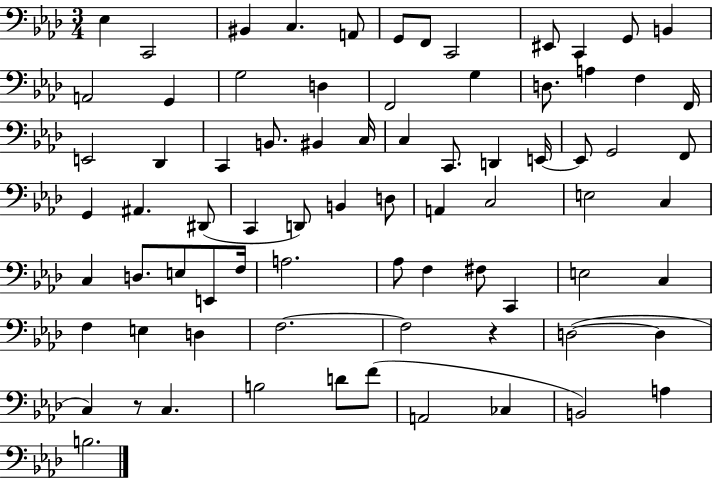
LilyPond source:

{
  \clef bass
  \numericTimeSignature
  \time 3/4
  \key aes \major
  ees4 c,2 | bis,4 c4. a,8 | g,8 f,8 c,2 | eis,8 c,4 g,8 b,4 | \break a,2 g,4 | g2 d4 | f,2 g4 | d8. a4 f4 f,16 | \break e,2 des,4 | c,4 b,8. bis,4 c16 | c4 c,8. d,4 e,16~ | e,8 g,2 f,8 | \break g,4 ais,4. dis,8( | c,4 d,8) b,4 d8 | a,4 c2 | e2 c4 | \break c4 d8. e8 e,8 f16 | a2. | aes8 f4 fis8 c,4 | e2 c4 | \break f4 e4 d4 | f2.~ | f2 r4 | d2~( d4 | \break c4) r8 c4. | b2 d'8 f'8( | a,2 ces4 | b,2) a4 | \break b2. | \bar "|."
}